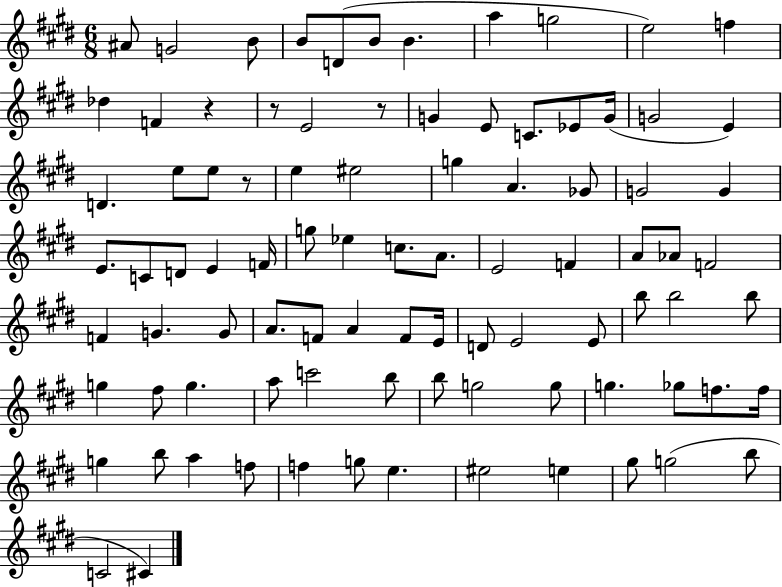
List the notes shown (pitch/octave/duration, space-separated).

A#4/e G4/h B4/e B4/e D4/e B4/e B4/q. A5/q G5/h E5/h F5/q Db5/q F4/q R/q R/e E4/h R/e G4/q E4/e C4/e. Eb4/e G4/s G4/h E4/q D4/q. E5/e E5/e R/e E5/q E#5/h G5/q A4/q. Gb4/e G4/h G4/q E4/e. C4/e D4/e E4/q F4/s G5/e Eb5/q C5/e. A4/e. E4/h F4/q A4/e Ab4/e F4/h F4/q G4/q. G4/e A4/e. F4/e A4/q F4/e E4/s D4/e E4/h E4/e B5/e B5/h B5/e G5/q F#5/e G5/q. A5/e C6/h B5/e B5/e G5/h G5/e G5/q. Gb5/e F5/e. F5/s G5/q B5/e A5/q F5/e F5/q G5/e E5/q. E#5/h E5/q G#5/e G5/h B5/e C4/h C#4/q